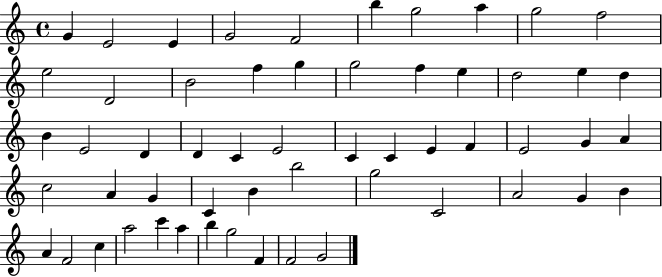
G4/q E4/h E4/q G4/h F4/h B5/q G5/h A5/q G5/h F5/h E5/h D4/h B4/h F5/q G5/q G5/h F5/q E5/q D5/h E5/q D5/q B4/q E4/h D4/q D4/q C4/q E4/h C4/q C4/q E4/q F4/q E4/h G4/q A4/q C5/h A4/q G4/q C4/q B4/q B5/h G5/h C4/h A4/h G4/q B4/q A4/q F4/h C5/q A5/h C6/q A5/q B5/q G5/h F4/q F4/h G4/h